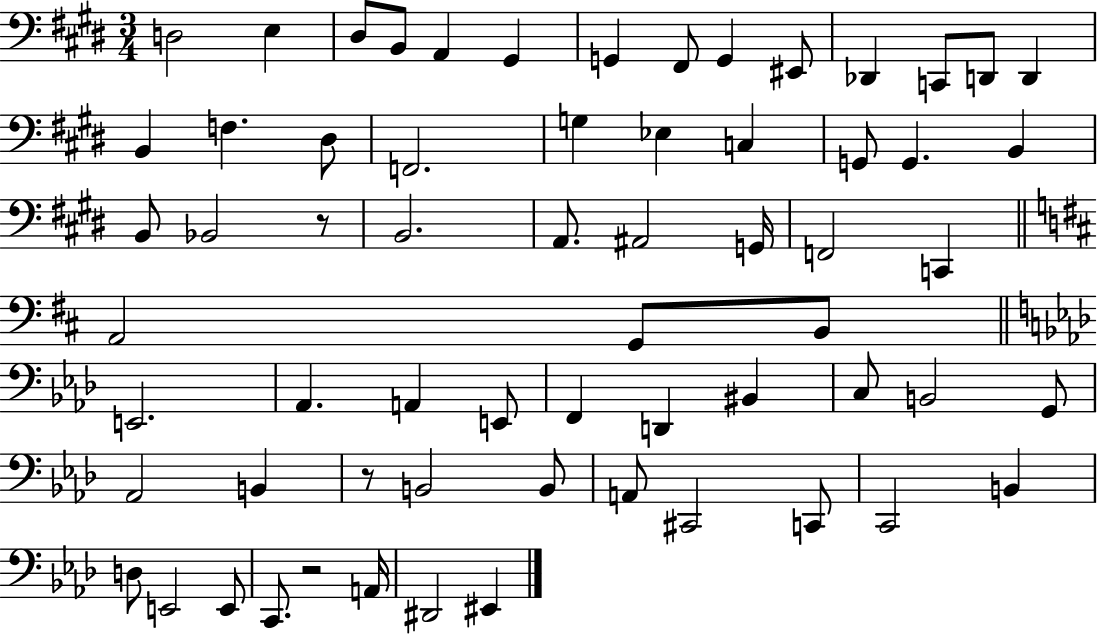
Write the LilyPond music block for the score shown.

{
  \clef bass
  \numericTimeSignature
  \time 3/4
  \key e \major
  d2 e4 | dis8 b,8 a,4 gis,4 | g,4 fis,8 g,4 eis,8 | des,4 c,8 d,8 d,4 | \break b,4 f4. dis8 | f,2. | g4 ees4 c4 | g,8 g,4. b,4 | \break b,8 bes,2 r8 | b,2. | a,8. ais,2 g,16 | f,2 c,4 | \break \bar "||" \break \key d \major a,2 g,8 b,8 | \bar "||" \break \key aes \major e,2. | aes,4. a,4 e,8 | f,4 d,4 bis,4 | c8 b,2 g,8 | \break aes,2 b,4 | r8 b,2 b,8 | a,8 cis,2 c,8 | c,2 b,4 | \break d8 e,2 e,8 | c,8. r2 a,16 | dis,2 eis,4 | \bar "|."
}